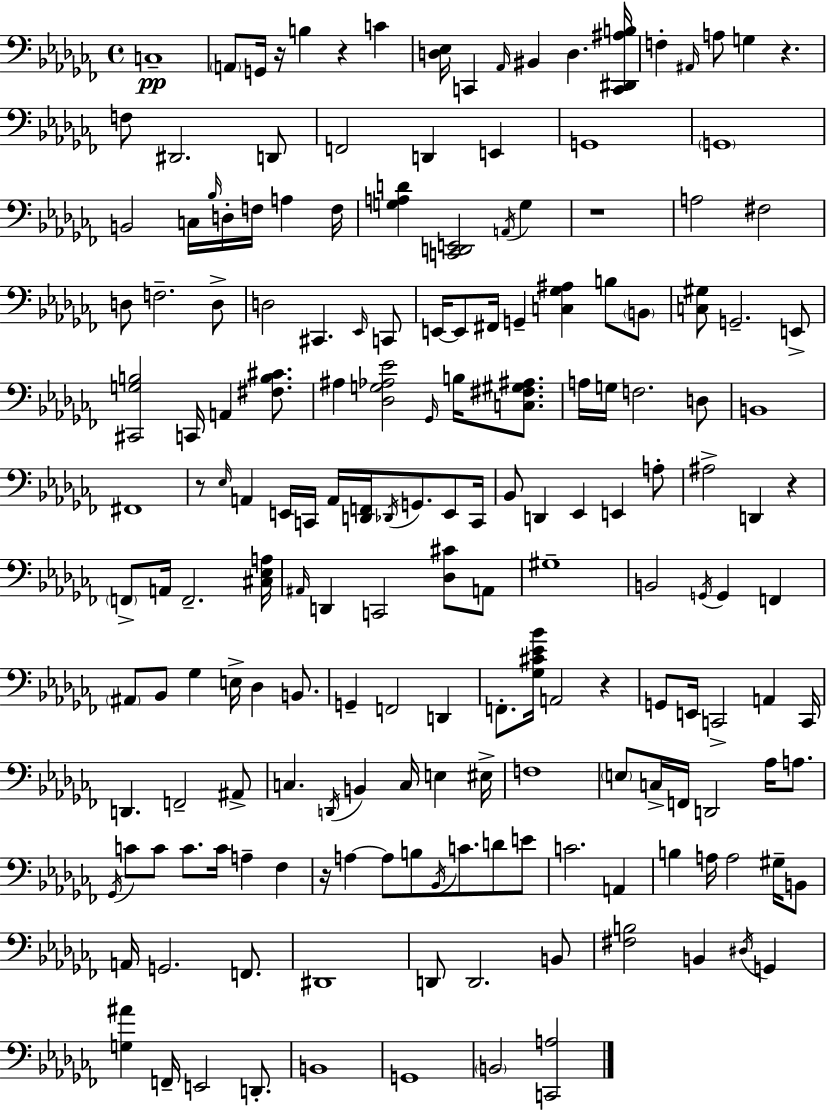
C3/w A2/e G2/s R/s B3/q R/q C4/q [D3,Eb3]/s C2/q {Ab2/s} B#2/q D3/q. [C2,D#2,A#3,B3]/s F3/q {A#2/s} A3/e G3/q R/q. F3/e D#2/h. D2/e F2/h D2/q E2/q G2/w G2/w B2/h C3/s {Bb3/s} D3/s F3/s A3/q F3/s [G3,A3,D4]/q [C2,D2,E2]/h {A2/s} G3/q R/w A3/h F#3/h D3/e F3/h. D3/e D3/h C#2/q. {Eb2/s} C2/e E2/s E2/e F#2/s G2/q [C3,Gb3,A#3]/q B3/e B2/e [C3,G#3]/e G2/h. E2/e [C#2,G3,B3]/h C2/s A2/q [F#3,B3,C#4]/e. A#3/q [Db3,G3,Ab3,Eb4]/h {Gb2/s} B3/s [C3,F#3,G#3,A#3]/e. A3/s G3/s F3/h. D3/e B2/w F#2/w R/e {Eb3/s} A2/q E2/s C2/s A2/s [D2,F2]/s {Db2/s} G2/e. E2/e C2/s Bb2/e D2/q Eb2/q E2/q A3/e A#3/h D2/q R/q F2/e A2/s F2/h. [C#3,Eb3,A3]/s {A#2/s} D2/q C2/h [Db3,C#4]/e A2/e G#3/w B2/h {G2/s} G2/q F2/q A#2/e Bb2/e Gb3/q E3/s Db3/q B2/e. G2/q F2/h D2/q F2/e. [Gb3,C#4,Eb4,Bb4]/s A2/h R/q G2/e E2/s C2/h A2/q C2/s D2/q. F2/h A#2/e C3/q. {D2/s} B2/q C3/s E3/q E#3/s F3/w E3/e C3/s F2/s D2/h Ab3/s A3/e. {Gb2/s} C4/e C4/e C4/e. C4/s A3/q Fb3/q R/s A3/q A3/e B3/e {Bb2/s} C4/e. D4/e E4/e C4/h. A2/q B3/q A3/s A3/h G#3/s B2/e A2/s G2/h. F2/e. D#2/w D2/e D2/h. B2/e [F#3,B3]/h B2/q {D#3/s} G2/q [G3,A#4]/q F2/s E2/h D2/e. B2/w G2/w B2/h [C2,A3]/h